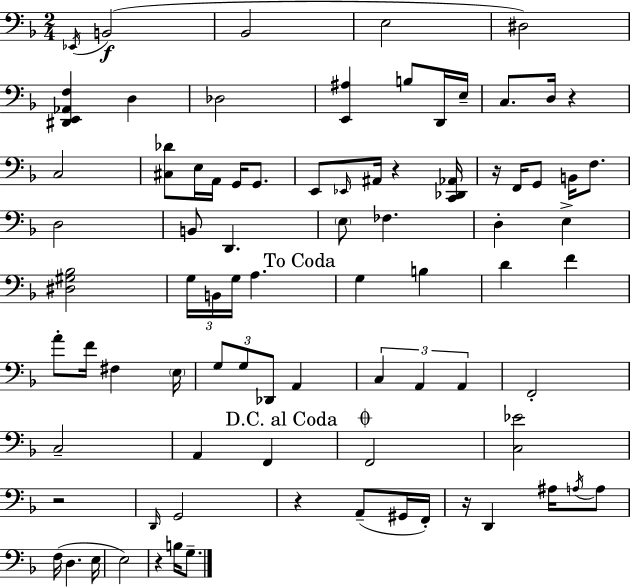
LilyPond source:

{
  \clef bass
  \numericTimeSignature
  \time 2/4
  \key d \minor
  \acciaccatura { ees,16 }\f b,2( | bes,2 | e2 | dis2) | \break <dis, e, aes, f>4 d4 | des2 | <e, ais>4 b8 d,16 e16-- | c8. d16 r4 | \break c2 | <cis des'>8 e16 a,16 g,16 g,8. | e,8 \grace { ees,16 } ais,16 r4 <c, des, aes,>16 | r16 f,16 g,8 b,16 f8. | \break d2 | b,8 d,4. | \parenthesize e8 fes4. | d4-. e4-> | \break <dis gis bes>2 | \tuplet 3/2 { g16 b,16 g16 } a4. | \once \override Score.RehearsalMark.break-visibility = #begin-of-line-invisible \once \override Score.RehearsalMark.self-alignment-X = #RIGHT \mark "To Coda" g4 b4 | d'4 f'4 | \break a'8-. f'16 fis4 \parenthesize e16 | \tuplet 3/2 { g8 g8 des,8 } a,4 | \tuplet 3/2 { c4 a,4 a,4 } | f,2-. | \break c2-- | a,4 f,4 | \once \override Score.RehearsalMark.break-visibility = #begin-of-line-invisible \once \override Score.RehearsalMark.self-alignment-X = #RIGHT \mark "D.C. al Coda" <>^\markup { \musicglyph "scripts.coda" } f,2 | <c ees'>2 | \break r2 | \grace { d,16 } g,2 | r4 a,8--( gis,16 f,16-.) | r16 d,4 ais16 \acciaccatura { a16 } a8 | \break f16( d4. e16 | e2) | r4 b16 g8.-- | \bar "|."
}